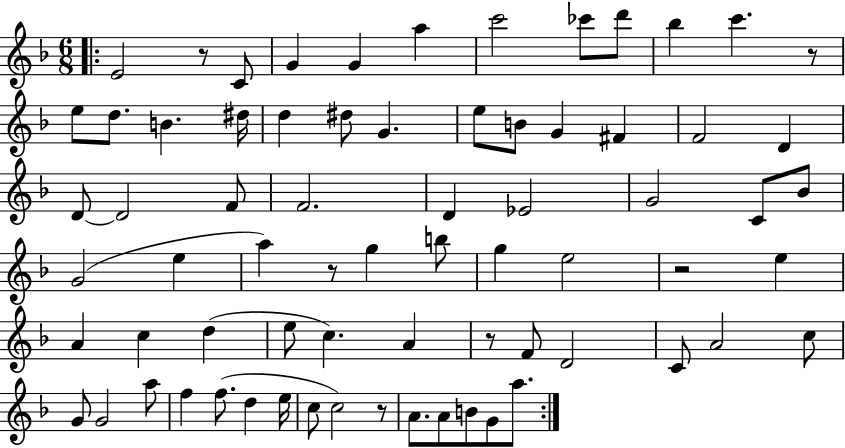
X:1
T:
M:6/8
L:1/8
K:F
|: E4 z C | G2 G2 a2 | c'4 _c' d' | b2 c'3 z |
e d3/2 =B3 ^d/2 | d2 ^d G3 | e =B G2 ^F2 | F4 D2 |
D- D4 F | F6 | D2 _E4 | G4 C B |
(G4 e2 | a2) z g2 =b | g2 e4 | z4 e2 |
A2 c2 (d2 | e c3) A2 | z F D4 | C A4 c |
G G4 a | f2 (f3/2 d2 e/2 | c c4) z | A3/2 A =B G a3/2 :|